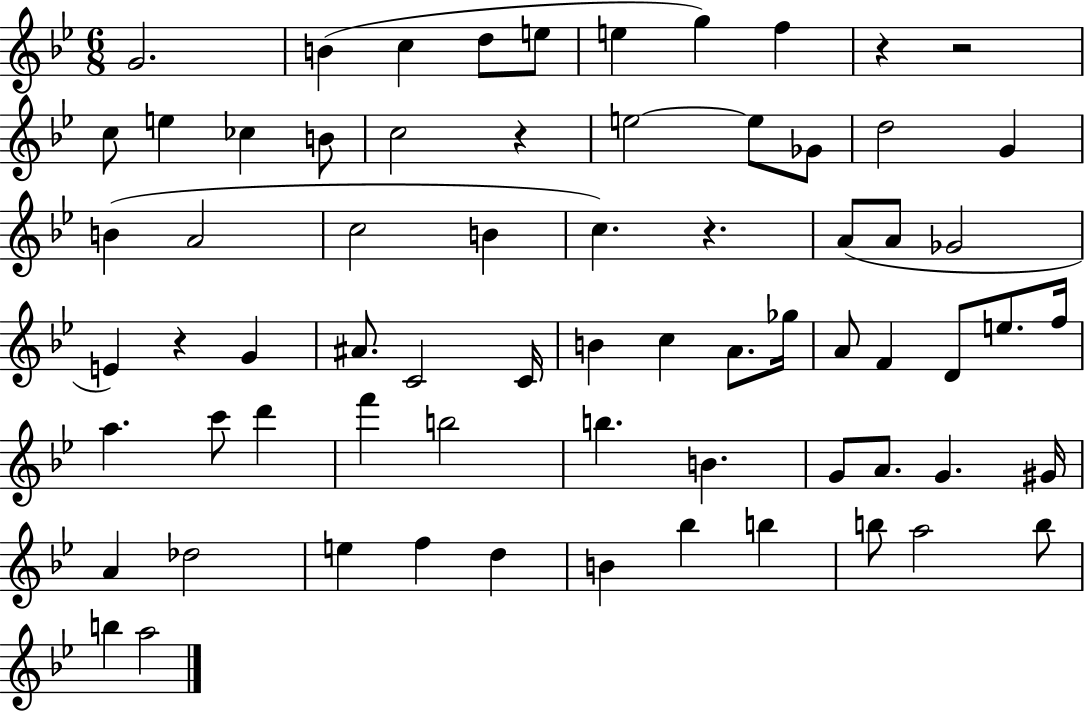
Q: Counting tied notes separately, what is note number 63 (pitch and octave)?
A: B5